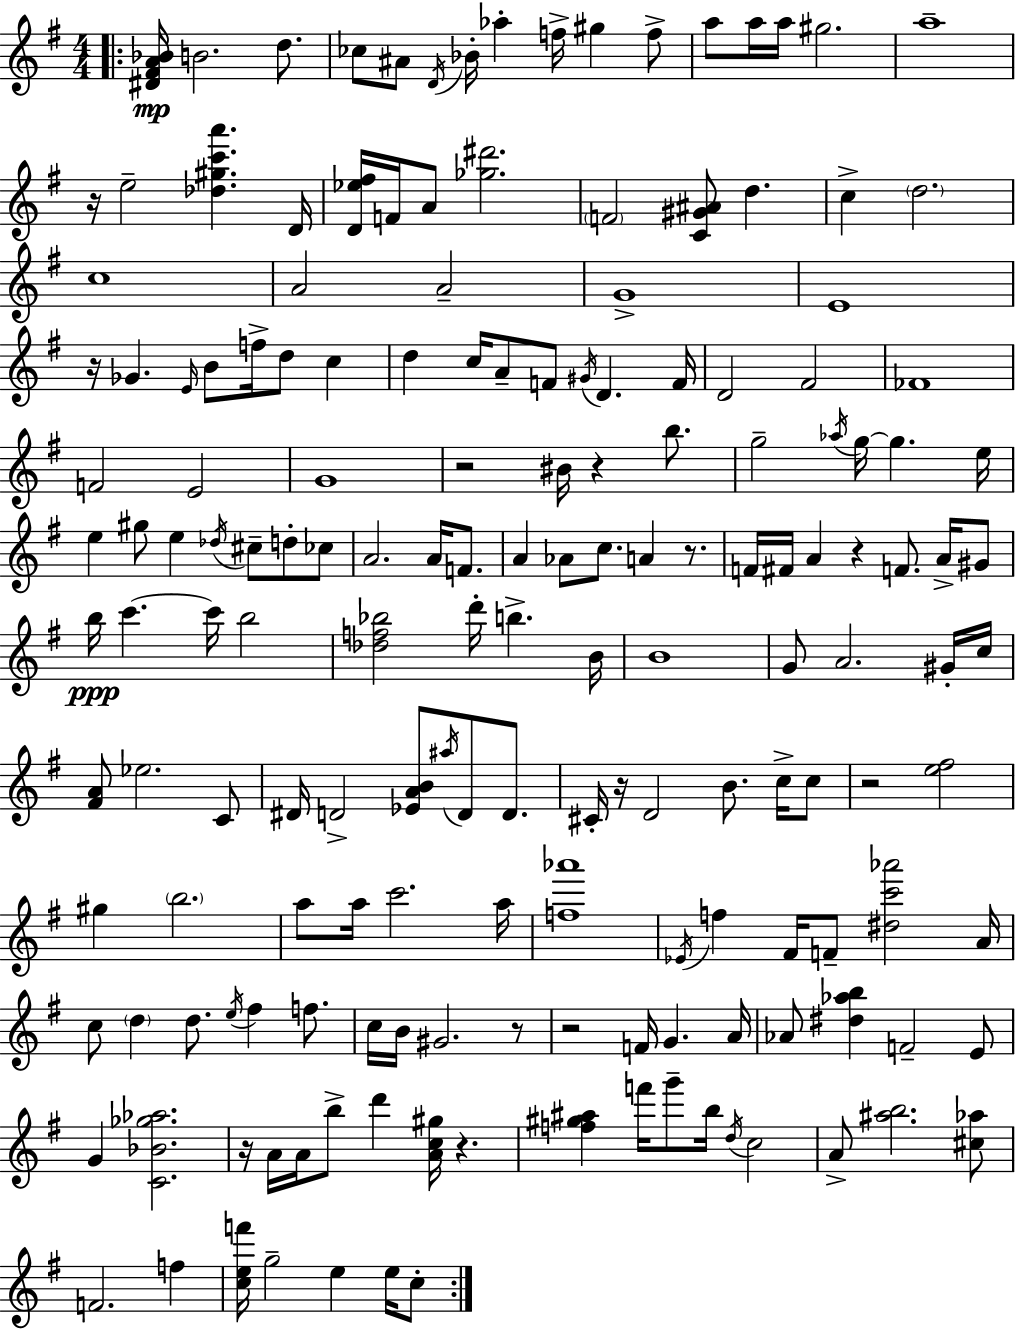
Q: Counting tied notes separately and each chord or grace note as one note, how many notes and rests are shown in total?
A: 171